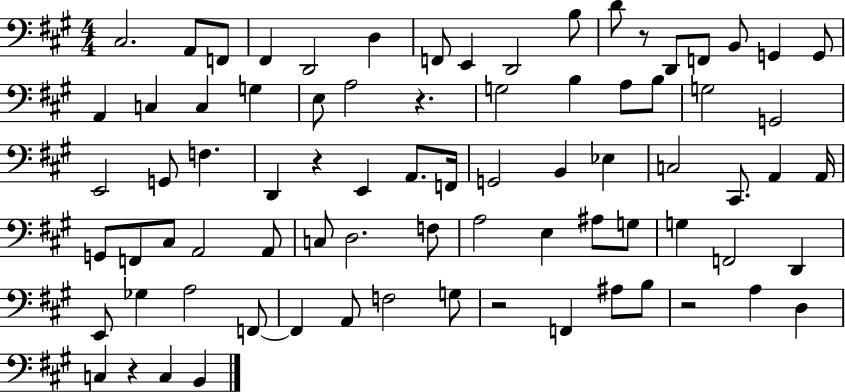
C#3/h. A2/e F2/e F#2/q D2/h D3/q F2/e E2/q D2/h B3/e D4/e R/e D2/e F2/e B2/e G2/q G2/e A2/q C3/q C3/q G3/q E3/e A3/h R/q. G3/h B3/q A3/e B3/e G3/h G2/h E2/h G2/e F3/q. D2/q R/q E2/q A2/e. F2/s G2/h B2/q Eb3/q C3/h C#2/e. A2/q A2/s G2/e F2/e C#3/e A2/h A2/e C3/e D3/h. F3/e A3/h E3/q A#3/e G3/e G3/q F2/h D2/q E2/e Gb3/q A3/h F2/e F2/q A2/e F3/h G3/e R/h F2/q A#3/e B3/e R/h A3/q D3/q C3/q R/q C3/q B2/q